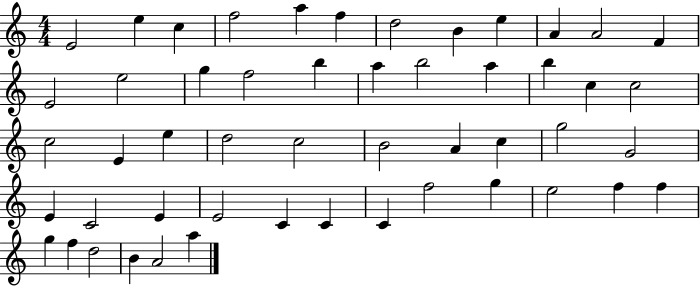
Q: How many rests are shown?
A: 0